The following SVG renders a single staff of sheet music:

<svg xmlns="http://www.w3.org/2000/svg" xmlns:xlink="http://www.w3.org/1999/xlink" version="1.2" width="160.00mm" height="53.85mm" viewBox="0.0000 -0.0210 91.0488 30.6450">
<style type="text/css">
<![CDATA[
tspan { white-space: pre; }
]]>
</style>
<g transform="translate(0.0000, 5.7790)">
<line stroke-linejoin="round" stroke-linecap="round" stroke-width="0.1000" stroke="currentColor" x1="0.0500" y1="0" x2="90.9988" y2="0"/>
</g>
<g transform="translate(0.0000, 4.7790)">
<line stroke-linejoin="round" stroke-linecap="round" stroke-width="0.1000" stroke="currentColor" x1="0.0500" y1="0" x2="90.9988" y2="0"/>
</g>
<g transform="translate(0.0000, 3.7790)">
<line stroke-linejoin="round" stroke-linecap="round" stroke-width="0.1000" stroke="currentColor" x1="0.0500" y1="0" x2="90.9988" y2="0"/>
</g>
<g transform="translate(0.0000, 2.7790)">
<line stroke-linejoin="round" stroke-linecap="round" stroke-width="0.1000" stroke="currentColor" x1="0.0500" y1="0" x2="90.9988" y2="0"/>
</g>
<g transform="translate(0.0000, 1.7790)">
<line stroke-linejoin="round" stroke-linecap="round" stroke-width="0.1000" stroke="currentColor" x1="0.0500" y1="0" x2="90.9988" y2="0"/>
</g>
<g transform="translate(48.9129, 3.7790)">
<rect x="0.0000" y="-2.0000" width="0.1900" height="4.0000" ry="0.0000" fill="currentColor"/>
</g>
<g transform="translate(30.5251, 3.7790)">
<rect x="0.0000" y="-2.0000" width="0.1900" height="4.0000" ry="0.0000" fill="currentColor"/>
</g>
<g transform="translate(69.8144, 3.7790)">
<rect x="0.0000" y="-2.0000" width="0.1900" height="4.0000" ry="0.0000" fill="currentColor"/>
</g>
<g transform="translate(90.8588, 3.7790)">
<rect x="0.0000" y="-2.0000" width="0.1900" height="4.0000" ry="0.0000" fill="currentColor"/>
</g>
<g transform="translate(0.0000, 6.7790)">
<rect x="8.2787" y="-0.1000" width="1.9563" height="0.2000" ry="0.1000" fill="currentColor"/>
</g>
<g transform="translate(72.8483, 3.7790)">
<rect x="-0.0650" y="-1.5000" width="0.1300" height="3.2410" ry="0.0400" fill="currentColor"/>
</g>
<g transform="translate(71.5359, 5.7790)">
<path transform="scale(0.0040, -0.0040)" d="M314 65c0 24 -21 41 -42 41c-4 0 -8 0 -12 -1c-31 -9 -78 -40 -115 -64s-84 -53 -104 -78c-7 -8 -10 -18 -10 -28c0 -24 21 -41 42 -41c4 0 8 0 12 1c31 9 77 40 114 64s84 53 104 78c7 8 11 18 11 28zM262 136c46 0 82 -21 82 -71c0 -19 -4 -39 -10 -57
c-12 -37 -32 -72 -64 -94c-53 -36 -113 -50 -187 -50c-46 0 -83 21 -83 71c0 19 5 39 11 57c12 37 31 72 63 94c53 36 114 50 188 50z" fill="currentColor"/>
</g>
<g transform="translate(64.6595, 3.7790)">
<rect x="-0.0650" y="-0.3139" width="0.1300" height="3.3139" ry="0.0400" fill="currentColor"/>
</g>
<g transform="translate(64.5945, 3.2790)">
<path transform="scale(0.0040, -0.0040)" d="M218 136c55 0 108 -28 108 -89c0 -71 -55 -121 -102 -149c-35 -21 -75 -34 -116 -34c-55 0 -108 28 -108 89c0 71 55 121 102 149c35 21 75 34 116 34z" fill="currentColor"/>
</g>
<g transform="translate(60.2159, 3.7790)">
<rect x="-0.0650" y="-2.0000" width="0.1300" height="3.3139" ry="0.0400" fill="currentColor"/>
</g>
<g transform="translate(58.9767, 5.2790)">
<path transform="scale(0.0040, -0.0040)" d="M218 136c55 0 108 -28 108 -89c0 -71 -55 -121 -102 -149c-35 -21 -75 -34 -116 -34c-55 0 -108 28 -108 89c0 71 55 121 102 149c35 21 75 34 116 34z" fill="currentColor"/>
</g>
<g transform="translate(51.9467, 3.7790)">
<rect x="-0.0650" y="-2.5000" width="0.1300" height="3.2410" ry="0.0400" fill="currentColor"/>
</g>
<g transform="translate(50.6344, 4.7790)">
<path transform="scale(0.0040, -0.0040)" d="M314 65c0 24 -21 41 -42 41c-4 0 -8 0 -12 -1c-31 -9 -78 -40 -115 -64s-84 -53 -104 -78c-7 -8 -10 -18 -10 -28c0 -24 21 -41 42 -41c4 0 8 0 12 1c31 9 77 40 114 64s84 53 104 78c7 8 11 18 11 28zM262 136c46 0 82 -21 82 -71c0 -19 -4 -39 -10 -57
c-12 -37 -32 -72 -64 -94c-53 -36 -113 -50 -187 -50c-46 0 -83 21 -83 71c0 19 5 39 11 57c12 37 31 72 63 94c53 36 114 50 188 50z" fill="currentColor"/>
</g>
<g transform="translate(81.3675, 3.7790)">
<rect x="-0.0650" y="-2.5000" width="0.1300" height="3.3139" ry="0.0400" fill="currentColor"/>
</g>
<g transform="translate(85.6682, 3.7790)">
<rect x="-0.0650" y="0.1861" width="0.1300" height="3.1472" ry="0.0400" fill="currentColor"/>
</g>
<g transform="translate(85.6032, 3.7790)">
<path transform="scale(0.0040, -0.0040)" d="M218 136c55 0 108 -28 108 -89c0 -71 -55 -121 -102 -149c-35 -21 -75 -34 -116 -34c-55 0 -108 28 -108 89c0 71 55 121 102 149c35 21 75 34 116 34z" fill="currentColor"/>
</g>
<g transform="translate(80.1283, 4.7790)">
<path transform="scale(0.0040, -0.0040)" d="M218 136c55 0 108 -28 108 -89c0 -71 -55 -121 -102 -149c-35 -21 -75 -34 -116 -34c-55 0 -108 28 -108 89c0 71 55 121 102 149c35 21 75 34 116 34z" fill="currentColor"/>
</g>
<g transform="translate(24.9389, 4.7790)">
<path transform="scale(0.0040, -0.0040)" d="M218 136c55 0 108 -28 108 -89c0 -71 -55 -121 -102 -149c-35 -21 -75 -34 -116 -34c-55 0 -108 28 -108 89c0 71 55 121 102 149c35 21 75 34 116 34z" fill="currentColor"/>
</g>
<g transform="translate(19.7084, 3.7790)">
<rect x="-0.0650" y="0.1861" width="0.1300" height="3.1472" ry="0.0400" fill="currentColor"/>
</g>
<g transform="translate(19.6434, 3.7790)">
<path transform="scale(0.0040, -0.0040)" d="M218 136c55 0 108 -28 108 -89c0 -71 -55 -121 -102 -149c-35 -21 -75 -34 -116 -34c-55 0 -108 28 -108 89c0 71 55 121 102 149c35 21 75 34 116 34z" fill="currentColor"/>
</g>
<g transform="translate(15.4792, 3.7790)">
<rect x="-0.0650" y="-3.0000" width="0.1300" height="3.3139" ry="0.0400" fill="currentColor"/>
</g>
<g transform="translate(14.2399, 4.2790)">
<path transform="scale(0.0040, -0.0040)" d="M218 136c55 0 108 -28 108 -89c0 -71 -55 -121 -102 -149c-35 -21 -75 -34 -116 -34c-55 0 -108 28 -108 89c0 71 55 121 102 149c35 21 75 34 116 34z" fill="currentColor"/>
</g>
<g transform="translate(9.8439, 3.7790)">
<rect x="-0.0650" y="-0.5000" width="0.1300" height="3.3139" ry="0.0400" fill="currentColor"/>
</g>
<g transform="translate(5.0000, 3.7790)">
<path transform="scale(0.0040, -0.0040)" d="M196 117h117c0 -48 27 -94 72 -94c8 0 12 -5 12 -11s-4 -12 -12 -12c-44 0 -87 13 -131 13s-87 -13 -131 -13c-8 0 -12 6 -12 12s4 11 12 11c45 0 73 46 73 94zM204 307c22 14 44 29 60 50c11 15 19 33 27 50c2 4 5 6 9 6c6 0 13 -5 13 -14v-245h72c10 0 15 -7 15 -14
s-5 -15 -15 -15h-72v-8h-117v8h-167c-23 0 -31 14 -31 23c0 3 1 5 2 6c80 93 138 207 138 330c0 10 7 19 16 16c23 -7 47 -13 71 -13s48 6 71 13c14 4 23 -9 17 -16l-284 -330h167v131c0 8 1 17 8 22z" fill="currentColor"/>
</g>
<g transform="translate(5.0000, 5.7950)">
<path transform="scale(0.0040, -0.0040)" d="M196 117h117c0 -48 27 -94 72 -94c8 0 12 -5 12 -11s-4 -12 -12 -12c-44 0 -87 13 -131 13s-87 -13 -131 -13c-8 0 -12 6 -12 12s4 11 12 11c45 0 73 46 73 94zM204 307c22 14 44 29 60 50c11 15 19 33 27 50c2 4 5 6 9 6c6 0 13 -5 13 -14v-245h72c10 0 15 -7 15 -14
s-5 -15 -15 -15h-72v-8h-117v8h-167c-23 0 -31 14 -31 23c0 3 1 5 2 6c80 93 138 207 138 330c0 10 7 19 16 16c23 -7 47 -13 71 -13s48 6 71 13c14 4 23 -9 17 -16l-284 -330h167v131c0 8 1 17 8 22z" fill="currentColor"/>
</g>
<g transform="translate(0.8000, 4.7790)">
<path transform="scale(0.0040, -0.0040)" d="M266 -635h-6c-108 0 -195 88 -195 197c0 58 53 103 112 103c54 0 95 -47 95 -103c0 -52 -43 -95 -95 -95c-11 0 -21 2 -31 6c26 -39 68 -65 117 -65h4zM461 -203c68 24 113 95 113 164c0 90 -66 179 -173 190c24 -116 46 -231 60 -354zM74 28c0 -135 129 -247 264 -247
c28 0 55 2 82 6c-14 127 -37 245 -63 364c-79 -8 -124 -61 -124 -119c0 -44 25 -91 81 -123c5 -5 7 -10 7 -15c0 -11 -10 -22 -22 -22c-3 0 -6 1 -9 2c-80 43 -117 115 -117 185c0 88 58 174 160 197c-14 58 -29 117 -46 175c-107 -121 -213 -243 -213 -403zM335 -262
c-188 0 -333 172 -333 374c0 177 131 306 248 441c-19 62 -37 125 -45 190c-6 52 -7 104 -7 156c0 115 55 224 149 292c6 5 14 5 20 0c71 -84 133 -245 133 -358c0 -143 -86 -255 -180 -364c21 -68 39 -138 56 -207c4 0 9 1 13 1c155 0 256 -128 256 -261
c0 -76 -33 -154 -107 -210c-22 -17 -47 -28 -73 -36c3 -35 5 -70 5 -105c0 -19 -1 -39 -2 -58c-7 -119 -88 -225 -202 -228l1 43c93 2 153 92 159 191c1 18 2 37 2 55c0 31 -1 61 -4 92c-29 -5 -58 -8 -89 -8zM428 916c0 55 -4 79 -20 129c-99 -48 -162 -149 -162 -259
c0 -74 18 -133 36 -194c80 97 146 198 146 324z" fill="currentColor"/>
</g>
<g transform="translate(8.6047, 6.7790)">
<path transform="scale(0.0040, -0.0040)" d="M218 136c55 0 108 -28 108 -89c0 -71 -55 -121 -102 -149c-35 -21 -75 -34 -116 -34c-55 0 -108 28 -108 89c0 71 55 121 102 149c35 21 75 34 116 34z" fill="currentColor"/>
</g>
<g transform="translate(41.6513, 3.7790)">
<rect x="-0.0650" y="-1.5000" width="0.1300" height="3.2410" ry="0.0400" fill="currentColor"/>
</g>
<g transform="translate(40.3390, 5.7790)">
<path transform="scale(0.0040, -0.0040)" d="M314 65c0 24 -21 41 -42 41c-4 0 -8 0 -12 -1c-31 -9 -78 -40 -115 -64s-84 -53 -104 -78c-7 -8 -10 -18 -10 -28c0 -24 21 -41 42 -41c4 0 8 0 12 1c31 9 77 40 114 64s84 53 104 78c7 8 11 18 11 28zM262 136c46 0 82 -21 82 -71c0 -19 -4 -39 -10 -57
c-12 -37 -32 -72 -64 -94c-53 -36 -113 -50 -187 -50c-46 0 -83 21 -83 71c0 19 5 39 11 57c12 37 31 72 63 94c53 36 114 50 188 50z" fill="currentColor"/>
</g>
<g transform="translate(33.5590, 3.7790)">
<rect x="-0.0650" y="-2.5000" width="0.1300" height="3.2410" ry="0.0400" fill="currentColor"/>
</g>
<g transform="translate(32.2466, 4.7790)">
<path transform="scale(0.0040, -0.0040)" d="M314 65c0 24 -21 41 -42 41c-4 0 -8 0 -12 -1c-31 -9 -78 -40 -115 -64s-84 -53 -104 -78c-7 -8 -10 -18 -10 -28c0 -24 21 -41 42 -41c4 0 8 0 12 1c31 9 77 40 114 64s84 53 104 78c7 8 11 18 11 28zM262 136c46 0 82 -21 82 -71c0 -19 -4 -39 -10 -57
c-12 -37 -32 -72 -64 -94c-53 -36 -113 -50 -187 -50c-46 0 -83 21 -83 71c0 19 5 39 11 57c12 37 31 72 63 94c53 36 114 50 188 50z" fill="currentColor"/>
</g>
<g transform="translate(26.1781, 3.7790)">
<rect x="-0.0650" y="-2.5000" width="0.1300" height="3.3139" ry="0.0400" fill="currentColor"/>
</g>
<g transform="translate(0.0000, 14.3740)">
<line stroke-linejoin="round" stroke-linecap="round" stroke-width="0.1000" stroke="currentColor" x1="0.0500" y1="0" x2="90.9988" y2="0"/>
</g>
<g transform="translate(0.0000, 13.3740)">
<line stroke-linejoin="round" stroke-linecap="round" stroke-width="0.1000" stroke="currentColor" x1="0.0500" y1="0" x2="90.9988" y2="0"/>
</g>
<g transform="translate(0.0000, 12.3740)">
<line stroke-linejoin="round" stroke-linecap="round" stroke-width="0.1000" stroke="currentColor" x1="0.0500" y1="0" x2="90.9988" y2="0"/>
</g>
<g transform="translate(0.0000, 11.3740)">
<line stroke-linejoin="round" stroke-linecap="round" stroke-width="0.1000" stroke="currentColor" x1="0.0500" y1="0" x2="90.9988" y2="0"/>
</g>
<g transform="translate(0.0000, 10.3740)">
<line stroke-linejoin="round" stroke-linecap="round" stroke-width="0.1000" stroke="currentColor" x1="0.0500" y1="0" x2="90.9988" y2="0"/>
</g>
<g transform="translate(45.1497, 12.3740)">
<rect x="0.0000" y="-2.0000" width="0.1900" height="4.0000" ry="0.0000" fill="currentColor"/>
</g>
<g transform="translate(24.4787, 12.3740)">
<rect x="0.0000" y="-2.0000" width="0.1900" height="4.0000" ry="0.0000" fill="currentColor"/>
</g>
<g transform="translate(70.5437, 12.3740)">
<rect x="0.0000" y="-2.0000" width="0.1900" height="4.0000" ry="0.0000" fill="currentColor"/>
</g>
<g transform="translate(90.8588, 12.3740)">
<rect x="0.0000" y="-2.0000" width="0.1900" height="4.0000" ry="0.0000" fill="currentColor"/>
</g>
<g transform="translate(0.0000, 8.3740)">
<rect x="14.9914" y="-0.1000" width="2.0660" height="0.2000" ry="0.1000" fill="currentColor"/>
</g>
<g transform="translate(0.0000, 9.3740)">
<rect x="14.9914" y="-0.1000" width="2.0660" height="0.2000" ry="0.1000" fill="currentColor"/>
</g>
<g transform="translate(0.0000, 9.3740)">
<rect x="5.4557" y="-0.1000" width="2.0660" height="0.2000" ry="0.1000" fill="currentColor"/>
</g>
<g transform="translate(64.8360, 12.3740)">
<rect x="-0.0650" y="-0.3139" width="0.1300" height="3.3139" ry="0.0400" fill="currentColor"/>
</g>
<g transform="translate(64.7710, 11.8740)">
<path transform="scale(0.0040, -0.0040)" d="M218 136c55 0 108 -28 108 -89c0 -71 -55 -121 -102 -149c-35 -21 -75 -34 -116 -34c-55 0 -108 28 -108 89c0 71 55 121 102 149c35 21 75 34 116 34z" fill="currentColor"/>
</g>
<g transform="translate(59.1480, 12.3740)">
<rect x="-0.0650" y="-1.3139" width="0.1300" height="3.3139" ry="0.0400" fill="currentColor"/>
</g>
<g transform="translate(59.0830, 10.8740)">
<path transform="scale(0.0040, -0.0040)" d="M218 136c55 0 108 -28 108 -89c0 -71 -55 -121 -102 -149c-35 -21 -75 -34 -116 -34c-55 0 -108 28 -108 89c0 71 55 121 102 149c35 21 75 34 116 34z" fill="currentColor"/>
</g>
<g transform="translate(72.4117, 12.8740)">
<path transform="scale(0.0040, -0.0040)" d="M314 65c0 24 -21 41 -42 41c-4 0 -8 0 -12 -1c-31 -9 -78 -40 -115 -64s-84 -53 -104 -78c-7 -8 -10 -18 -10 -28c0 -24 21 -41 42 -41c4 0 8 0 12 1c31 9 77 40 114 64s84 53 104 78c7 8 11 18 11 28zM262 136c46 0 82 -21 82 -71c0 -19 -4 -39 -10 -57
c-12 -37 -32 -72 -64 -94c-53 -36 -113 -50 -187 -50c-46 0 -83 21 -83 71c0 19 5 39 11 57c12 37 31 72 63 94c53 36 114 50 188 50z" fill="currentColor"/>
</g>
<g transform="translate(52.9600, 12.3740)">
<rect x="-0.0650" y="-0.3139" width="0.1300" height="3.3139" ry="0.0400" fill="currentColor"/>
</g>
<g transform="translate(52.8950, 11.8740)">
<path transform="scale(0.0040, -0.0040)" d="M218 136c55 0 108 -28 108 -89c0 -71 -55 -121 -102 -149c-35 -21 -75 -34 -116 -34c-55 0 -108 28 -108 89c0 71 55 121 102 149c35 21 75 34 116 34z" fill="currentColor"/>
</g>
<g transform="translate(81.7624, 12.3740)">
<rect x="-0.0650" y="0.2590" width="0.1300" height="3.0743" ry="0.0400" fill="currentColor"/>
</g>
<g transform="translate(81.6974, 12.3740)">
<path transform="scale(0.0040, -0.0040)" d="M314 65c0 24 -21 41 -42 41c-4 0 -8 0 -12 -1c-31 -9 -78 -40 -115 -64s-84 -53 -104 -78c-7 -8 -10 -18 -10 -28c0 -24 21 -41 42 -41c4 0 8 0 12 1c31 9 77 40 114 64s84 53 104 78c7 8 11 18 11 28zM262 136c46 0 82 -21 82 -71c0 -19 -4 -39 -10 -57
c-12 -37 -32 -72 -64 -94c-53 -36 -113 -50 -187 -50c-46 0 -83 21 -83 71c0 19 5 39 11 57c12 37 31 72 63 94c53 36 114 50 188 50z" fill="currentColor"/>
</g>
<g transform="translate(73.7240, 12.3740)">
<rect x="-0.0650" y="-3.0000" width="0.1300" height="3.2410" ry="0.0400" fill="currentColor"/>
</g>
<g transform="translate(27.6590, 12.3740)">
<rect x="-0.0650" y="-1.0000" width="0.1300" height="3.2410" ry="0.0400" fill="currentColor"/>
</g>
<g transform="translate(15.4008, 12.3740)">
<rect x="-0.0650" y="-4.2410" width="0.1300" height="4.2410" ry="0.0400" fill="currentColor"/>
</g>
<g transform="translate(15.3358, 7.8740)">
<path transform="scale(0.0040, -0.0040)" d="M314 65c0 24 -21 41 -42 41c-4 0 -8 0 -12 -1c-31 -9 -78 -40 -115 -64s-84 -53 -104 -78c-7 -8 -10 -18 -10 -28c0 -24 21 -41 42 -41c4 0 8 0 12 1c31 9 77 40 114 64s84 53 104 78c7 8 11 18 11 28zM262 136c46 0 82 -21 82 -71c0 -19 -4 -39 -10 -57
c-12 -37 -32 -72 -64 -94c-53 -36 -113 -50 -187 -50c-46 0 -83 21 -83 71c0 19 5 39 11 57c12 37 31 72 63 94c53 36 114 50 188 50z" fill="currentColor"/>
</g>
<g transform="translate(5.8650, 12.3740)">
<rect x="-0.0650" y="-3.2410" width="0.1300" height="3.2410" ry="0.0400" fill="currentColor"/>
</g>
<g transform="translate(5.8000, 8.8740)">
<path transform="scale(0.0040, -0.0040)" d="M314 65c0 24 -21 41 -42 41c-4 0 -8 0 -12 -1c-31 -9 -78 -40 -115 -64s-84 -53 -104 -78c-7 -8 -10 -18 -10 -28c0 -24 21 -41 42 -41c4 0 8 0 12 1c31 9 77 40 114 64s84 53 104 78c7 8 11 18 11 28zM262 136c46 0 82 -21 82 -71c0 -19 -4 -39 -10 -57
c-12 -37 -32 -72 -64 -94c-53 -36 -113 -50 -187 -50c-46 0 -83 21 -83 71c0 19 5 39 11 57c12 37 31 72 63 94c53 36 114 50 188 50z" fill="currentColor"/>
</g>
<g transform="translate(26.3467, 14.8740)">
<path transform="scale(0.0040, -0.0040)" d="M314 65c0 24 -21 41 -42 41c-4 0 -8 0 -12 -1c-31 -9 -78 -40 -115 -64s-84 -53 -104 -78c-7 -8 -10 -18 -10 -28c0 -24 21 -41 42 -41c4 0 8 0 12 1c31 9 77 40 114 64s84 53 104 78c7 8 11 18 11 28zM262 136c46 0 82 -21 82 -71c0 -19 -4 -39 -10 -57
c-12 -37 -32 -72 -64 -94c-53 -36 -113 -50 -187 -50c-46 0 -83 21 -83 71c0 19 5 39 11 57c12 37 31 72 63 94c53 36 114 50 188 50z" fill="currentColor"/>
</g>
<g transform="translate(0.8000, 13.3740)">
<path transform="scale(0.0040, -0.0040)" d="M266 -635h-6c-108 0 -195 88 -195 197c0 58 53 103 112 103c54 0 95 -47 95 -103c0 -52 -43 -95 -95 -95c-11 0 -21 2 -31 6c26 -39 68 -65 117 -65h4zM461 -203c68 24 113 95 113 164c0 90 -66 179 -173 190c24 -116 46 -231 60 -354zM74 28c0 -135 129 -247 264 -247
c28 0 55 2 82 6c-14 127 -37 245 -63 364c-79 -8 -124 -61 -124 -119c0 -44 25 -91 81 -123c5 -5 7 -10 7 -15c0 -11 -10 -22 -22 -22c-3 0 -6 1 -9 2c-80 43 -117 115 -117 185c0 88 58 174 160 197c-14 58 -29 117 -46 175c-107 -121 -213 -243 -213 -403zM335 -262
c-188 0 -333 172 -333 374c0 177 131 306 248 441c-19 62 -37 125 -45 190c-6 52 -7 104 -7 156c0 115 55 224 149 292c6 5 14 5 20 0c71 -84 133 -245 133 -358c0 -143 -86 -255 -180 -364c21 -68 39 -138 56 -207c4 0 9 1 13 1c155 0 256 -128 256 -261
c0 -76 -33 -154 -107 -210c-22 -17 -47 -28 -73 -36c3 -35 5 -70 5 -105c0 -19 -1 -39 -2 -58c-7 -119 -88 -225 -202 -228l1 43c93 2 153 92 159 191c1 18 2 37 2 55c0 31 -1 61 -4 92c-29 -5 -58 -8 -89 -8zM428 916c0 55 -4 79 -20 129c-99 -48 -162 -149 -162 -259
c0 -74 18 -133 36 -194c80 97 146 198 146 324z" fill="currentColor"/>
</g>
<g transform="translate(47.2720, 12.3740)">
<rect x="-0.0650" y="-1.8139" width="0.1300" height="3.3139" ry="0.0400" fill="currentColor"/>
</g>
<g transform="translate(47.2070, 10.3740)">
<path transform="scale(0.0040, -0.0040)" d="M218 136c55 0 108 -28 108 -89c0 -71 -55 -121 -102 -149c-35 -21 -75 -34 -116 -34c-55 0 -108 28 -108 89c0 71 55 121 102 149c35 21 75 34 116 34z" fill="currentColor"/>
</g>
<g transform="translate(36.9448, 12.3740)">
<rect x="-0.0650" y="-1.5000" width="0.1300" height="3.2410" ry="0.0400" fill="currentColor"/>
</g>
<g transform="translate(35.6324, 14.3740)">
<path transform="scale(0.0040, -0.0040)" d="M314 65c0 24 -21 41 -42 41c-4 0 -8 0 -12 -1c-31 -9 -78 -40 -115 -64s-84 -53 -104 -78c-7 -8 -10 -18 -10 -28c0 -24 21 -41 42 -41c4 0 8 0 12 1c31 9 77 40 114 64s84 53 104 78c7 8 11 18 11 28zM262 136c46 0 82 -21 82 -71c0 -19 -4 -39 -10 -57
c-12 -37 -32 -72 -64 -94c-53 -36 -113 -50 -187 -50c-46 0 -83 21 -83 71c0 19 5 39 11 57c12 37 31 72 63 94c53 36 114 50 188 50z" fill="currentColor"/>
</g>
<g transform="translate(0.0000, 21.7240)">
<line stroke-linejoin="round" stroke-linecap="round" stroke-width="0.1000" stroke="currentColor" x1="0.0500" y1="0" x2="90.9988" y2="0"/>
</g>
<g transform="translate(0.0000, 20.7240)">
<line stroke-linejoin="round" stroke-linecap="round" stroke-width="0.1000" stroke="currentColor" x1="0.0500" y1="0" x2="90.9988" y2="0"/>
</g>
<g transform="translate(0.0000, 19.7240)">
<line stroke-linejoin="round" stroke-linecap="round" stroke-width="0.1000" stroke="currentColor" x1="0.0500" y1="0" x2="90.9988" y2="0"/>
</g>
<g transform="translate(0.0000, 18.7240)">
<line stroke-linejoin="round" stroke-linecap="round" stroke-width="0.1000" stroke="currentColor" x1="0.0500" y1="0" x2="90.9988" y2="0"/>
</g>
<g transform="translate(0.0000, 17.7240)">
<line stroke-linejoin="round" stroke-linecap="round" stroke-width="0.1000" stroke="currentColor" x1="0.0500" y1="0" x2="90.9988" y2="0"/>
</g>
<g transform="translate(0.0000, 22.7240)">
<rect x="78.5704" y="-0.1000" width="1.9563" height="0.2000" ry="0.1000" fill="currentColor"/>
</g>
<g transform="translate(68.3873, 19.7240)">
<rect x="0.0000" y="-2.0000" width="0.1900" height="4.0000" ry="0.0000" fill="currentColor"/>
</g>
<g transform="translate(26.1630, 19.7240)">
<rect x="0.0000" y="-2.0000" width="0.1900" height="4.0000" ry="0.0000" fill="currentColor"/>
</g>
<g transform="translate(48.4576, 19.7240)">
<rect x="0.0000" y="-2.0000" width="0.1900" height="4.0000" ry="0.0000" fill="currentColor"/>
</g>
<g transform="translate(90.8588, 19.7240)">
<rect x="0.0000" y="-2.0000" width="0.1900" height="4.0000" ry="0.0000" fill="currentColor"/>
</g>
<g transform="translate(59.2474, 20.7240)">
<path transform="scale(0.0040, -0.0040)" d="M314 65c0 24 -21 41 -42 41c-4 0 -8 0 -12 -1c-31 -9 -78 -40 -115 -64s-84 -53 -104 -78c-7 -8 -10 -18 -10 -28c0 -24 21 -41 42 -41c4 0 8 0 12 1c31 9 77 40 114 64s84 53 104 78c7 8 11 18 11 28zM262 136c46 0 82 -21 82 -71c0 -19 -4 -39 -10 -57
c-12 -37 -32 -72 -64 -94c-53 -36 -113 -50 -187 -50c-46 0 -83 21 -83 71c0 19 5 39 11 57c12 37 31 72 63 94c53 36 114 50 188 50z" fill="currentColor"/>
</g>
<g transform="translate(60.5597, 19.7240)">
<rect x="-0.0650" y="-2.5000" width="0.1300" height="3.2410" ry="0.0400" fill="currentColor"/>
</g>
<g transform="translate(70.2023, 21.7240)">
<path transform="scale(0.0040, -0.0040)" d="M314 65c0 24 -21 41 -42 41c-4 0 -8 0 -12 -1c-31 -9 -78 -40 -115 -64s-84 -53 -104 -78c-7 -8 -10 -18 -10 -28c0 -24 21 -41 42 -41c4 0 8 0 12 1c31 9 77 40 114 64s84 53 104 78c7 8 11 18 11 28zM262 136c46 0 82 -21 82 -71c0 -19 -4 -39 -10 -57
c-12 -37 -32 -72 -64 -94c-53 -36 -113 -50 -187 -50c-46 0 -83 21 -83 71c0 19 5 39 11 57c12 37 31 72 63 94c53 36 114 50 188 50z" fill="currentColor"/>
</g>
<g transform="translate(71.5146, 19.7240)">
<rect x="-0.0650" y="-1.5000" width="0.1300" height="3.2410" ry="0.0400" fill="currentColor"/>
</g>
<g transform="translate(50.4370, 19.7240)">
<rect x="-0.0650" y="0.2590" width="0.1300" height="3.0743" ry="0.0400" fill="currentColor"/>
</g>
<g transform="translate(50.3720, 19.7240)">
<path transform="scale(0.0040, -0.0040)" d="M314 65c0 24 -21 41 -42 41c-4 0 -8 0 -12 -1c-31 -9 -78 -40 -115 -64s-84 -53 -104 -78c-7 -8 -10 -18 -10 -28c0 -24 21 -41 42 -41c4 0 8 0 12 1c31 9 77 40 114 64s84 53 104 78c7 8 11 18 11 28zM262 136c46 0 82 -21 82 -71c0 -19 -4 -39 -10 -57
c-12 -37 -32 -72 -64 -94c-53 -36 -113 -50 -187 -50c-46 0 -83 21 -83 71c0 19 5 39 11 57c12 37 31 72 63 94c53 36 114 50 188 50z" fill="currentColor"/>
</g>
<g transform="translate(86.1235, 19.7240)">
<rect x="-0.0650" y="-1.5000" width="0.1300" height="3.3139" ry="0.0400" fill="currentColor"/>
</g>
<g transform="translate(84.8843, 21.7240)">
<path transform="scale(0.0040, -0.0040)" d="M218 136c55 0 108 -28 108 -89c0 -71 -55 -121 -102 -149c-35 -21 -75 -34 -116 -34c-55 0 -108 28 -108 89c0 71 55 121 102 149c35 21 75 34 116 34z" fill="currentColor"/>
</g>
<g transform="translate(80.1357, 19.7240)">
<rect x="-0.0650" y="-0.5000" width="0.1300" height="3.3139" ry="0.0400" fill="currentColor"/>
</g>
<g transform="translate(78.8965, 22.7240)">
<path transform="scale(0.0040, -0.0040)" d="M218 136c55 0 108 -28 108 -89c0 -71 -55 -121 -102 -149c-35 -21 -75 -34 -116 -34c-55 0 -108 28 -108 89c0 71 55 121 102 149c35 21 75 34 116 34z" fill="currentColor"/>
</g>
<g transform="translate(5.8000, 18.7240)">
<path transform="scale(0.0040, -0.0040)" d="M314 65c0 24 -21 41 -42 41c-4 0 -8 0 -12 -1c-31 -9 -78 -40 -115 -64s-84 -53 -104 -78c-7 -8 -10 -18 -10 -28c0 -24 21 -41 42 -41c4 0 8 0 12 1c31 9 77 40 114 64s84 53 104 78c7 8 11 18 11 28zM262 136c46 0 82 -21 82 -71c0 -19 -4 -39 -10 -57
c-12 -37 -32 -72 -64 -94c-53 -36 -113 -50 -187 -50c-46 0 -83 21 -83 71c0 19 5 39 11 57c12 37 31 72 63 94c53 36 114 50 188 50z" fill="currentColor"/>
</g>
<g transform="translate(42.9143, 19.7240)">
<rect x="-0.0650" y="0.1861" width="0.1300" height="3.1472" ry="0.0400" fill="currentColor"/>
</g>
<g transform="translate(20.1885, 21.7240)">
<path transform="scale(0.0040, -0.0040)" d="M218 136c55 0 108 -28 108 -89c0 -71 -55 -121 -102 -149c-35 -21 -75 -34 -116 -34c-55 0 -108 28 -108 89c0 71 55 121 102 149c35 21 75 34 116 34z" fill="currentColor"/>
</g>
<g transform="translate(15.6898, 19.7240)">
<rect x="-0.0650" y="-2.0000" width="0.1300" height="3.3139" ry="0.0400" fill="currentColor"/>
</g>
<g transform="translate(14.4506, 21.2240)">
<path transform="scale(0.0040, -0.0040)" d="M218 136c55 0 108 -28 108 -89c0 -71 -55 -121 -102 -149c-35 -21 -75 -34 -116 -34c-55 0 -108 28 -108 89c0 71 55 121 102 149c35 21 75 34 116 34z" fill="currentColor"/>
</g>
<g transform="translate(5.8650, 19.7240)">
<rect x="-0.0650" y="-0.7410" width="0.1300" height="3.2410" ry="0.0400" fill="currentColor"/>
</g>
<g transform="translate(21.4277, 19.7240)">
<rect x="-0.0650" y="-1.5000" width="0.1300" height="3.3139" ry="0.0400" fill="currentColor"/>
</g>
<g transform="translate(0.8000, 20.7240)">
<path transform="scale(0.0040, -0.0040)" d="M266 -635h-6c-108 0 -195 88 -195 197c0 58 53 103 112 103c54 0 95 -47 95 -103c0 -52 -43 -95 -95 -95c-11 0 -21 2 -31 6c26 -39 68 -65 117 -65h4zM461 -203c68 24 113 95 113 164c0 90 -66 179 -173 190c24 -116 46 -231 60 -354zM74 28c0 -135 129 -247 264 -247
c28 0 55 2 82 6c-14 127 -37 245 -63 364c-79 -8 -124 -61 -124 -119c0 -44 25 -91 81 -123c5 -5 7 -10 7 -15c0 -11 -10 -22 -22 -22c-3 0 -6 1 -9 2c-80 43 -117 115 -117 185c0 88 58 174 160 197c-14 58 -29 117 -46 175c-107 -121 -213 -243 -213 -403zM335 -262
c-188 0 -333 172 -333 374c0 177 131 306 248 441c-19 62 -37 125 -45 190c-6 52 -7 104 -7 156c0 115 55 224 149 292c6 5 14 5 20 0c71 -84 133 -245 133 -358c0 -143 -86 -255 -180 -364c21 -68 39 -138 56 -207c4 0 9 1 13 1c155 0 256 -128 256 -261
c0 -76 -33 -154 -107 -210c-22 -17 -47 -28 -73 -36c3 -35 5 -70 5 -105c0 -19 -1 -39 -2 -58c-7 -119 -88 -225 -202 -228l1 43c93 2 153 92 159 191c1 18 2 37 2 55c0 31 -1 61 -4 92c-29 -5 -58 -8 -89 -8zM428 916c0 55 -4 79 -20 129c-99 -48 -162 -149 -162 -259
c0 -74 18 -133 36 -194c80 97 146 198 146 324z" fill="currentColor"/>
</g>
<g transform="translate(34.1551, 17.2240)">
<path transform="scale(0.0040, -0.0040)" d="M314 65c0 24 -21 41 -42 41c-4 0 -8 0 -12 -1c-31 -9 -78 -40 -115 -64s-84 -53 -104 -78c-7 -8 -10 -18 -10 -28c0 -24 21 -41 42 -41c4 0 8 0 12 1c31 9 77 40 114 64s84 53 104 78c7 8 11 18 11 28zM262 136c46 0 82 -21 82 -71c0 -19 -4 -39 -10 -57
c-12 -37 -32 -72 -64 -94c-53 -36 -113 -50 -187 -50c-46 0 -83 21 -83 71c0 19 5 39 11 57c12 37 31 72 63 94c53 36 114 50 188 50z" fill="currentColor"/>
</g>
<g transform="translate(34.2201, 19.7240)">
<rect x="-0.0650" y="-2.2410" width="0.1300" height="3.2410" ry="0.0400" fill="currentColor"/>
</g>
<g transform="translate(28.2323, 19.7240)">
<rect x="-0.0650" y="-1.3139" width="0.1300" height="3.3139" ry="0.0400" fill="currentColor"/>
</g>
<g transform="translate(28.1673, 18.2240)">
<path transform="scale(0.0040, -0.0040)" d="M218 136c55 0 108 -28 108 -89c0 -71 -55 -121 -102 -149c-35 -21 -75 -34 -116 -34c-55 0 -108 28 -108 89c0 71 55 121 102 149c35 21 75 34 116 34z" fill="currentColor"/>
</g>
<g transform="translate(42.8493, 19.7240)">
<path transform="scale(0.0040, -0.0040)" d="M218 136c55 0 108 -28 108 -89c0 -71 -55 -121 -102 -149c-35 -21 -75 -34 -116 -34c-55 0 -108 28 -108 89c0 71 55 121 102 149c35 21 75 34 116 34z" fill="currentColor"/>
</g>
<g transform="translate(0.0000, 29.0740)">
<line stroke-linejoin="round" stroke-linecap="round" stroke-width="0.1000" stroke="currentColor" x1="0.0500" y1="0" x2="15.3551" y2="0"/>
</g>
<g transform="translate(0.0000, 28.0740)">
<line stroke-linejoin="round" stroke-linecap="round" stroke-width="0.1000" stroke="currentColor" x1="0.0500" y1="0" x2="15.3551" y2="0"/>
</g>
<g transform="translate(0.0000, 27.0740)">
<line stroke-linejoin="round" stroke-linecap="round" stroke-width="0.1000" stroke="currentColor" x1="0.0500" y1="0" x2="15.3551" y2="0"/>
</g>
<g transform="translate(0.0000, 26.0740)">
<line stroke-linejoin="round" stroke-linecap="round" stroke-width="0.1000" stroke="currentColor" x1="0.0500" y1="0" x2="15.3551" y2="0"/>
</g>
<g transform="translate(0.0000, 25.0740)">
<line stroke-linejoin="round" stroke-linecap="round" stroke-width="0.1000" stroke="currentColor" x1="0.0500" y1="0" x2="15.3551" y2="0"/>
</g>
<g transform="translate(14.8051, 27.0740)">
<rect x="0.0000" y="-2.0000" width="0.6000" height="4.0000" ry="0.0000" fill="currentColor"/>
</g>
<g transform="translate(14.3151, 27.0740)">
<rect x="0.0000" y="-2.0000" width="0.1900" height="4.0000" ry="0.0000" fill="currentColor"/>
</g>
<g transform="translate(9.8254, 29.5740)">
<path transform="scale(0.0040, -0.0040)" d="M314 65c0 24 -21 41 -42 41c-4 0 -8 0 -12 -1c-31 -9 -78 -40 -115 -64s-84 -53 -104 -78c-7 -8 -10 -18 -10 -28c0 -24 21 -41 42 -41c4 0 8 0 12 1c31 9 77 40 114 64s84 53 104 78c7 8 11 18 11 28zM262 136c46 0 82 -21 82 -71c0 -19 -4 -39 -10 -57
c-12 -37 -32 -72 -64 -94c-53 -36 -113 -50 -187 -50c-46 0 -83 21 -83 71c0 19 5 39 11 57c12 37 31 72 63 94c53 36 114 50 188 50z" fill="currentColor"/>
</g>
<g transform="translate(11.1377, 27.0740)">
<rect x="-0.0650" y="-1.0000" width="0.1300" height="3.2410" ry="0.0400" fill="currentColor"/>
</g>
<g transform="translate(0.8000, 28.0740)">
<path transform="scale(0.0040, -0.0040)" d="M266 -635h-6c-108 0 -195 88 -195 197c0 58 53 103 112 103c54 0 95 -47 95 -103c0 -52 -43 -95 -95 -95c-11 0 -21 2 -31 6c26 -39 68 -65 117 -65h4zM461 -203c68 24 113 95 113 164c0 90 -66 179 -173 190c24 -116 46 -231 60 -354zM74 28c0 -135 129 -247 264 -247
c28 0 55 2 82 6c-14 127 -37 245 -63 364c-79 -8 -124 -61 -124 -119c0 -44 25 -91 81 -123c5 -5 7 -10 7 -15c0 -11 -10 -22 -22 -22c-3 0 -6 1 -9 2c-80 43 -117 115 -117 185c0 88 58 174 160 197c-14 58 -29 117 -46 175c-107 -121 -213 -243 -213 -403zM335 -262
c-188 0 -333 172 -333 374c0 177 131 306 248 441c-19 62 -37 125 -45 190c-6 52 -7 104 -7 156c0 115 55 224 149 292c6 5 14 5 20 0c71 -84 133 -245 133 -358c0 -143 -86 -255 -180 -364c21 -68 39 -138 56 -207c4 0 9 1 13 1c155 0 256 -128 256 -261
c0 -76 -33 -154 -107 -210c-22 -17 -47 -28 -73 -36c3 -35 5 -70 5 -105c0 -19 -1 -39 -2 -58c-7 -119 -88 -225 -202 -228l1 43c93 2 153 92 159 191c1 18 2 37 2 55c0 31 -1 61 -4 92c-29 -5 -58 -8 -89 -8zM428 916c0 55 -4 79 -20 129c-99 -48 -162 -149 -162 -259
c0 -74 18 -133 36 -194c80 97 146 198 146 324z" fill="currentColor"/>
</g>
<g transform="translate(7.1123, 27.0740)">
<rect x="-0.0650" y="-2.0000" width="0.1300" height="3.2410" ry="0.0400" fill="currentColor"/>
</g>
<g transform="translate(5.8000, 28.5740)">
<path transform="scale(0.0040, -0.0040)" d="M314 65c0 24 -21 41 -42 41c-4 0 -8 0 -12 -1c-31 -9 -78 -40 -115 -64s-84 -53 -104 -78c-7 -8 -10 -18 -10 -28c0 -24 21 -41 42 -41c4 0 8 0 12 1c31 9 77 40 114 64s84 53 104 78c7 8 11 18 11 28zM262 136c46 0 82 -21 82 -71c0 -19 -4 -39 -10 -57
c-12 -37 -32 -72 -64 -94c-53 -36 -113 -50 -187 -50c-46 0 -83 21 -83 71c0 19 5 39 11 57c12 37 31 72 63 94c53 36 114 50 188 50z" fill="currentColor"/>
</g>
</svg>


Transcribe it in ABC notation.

X:1
T:
M:4/4
L:1/8
K:C
C2 A2 B2 G2 | G4 E4 | G4 F2 c2 | E4 G2 B2 |
b4 d'4 | D4 E4 | f2 c2 e2 c2 | A4 B4 |
d4 F2 E2 | e2 g4 B2 | B4 G4 | E4 C2 E2 |
F4 D4 |]